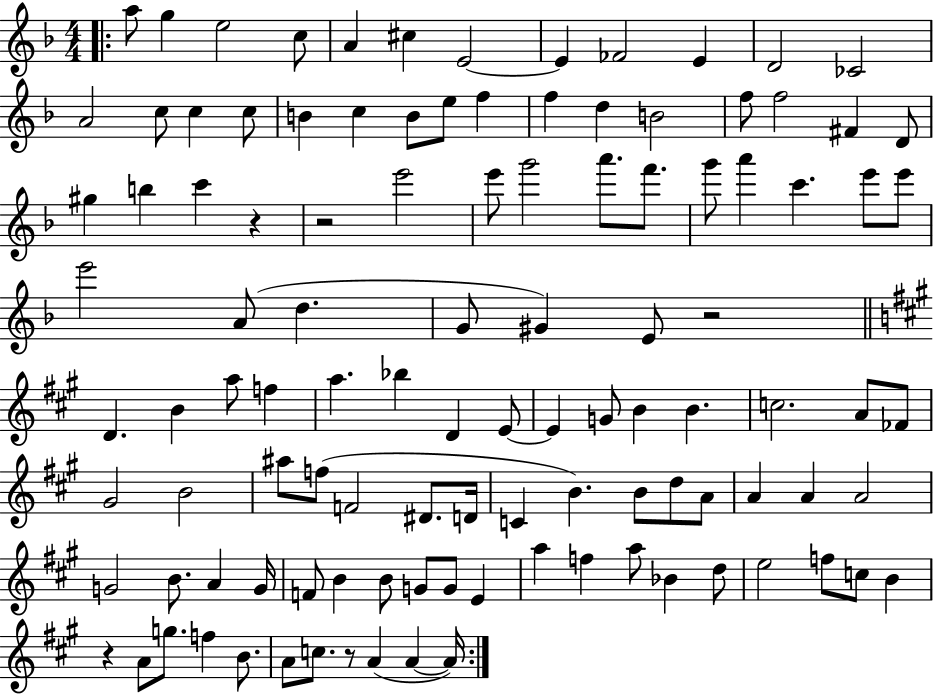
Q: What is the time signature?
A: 4/4